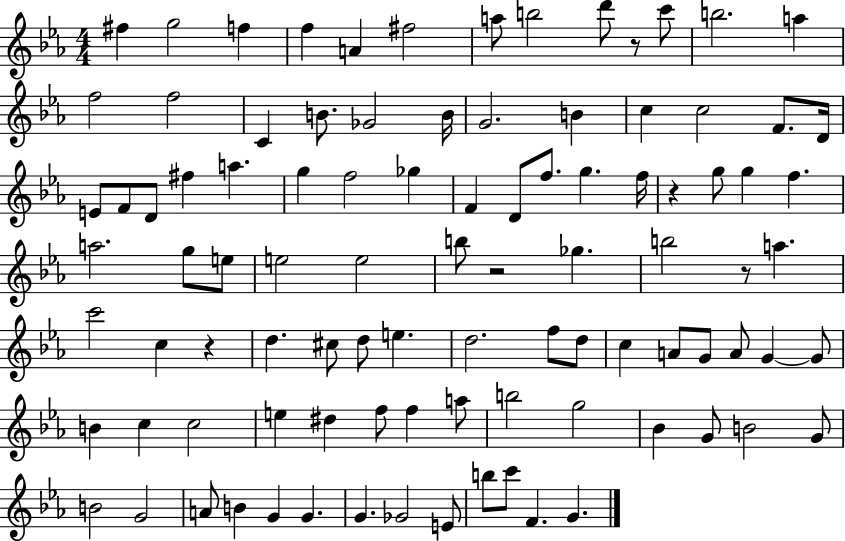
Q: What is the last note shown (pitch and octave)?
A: G4